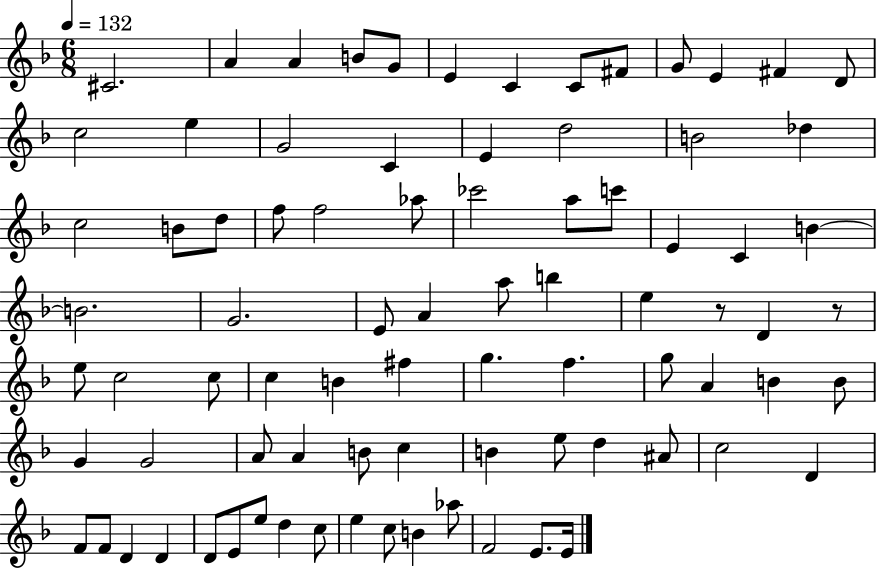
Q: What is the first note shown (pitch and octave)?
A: C#4